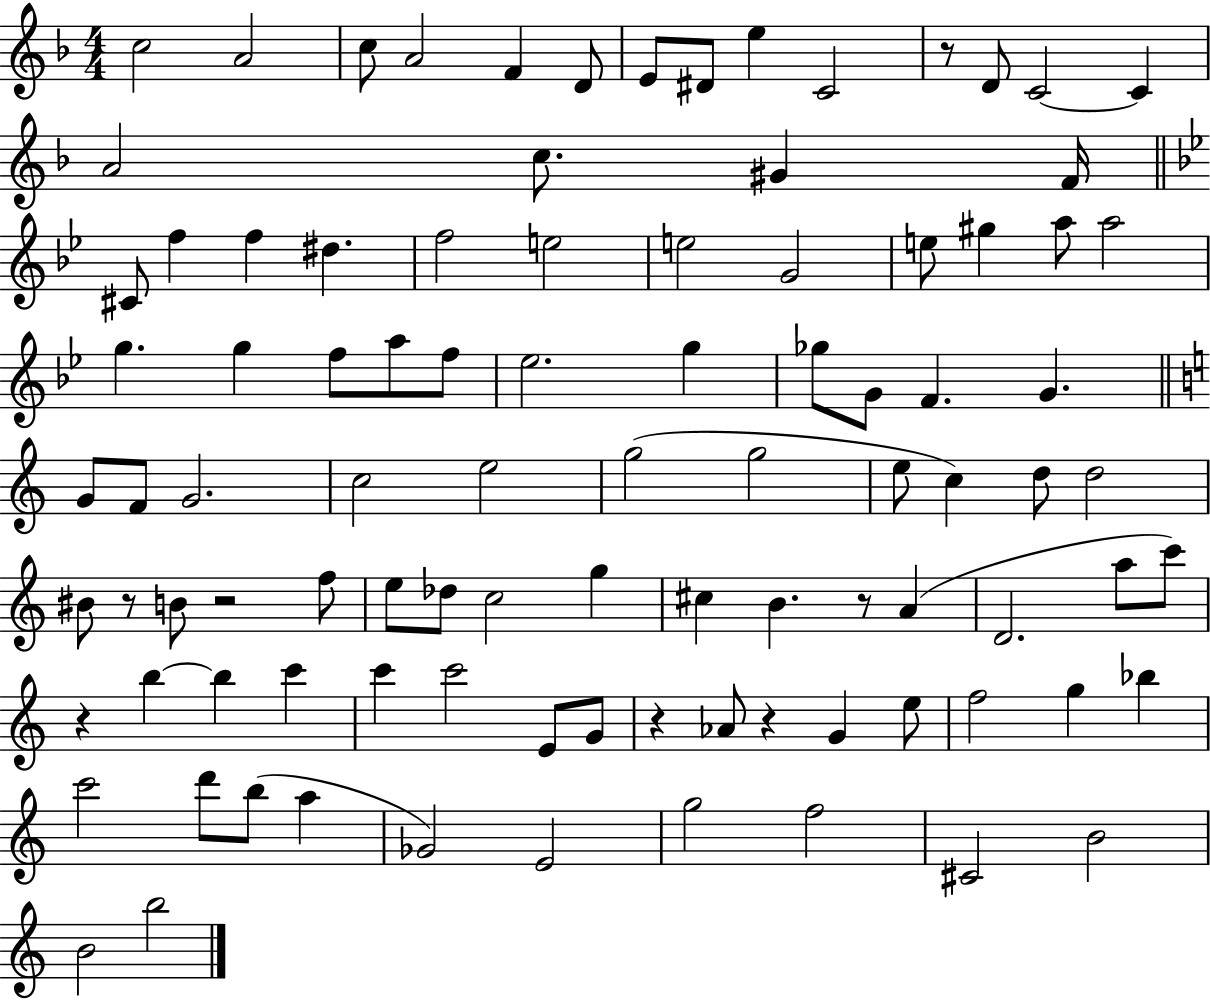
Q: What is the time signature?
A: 4/4